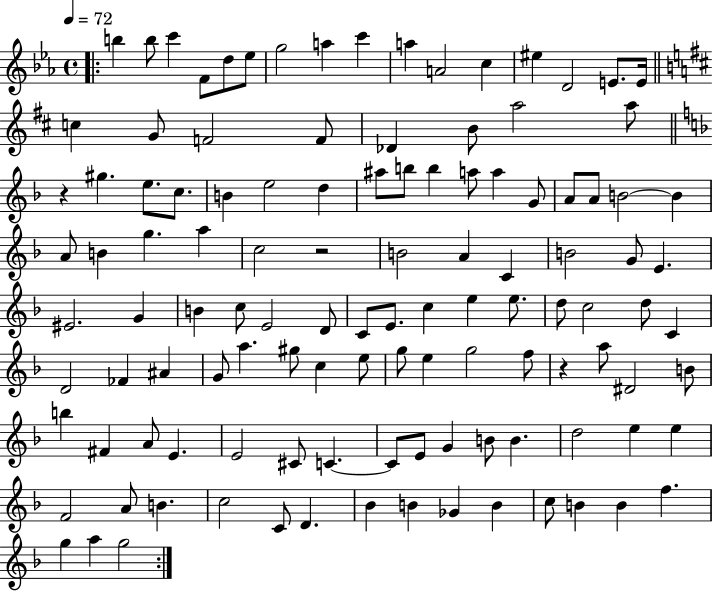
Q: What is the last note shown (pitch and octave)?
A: G5